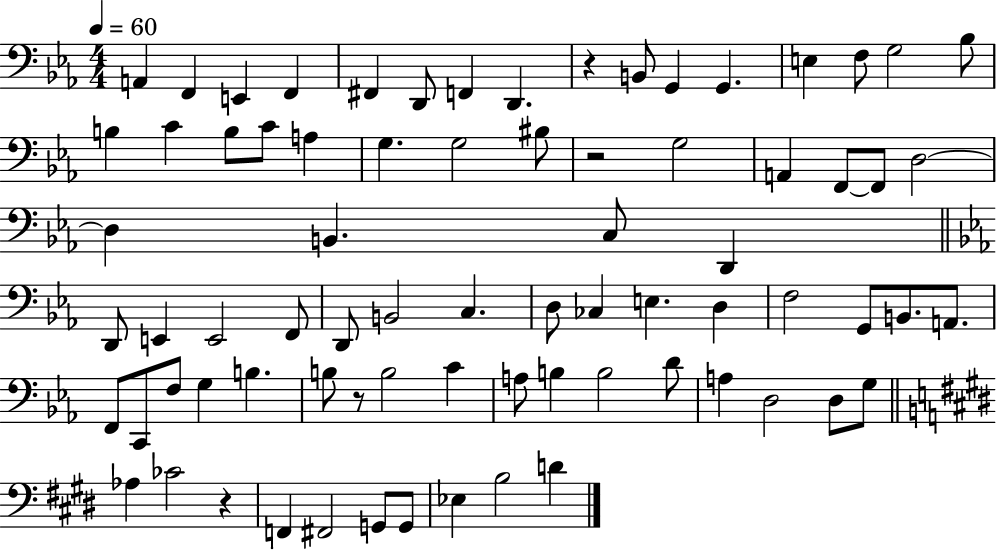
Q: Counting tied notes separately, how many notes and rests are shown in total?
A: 76